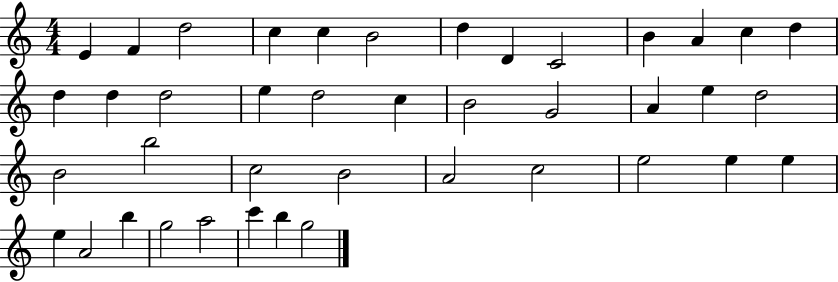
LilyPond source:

{
  \clef treble
  \numericTimeSignature
  \time 4/4
  \key c \major
  e'4 f'4 d''2 | c''4 c''4 b'2 | d''4 d'4 c'2 | b'4 a'4 c''4 d''4 | \break d''4 d''4 d''2 | e''4 d''2 c''4 | b'2 g'2 | a'4 e''4 d''2 | \break b'2 b''2 | c''2 b'2 | a'2 c''2 | e''2 e''4 e''4 | \break e''4 a'2 b''4 | g''2 a''2 | c'''4 b''4 g''2 | \bar "|."
}